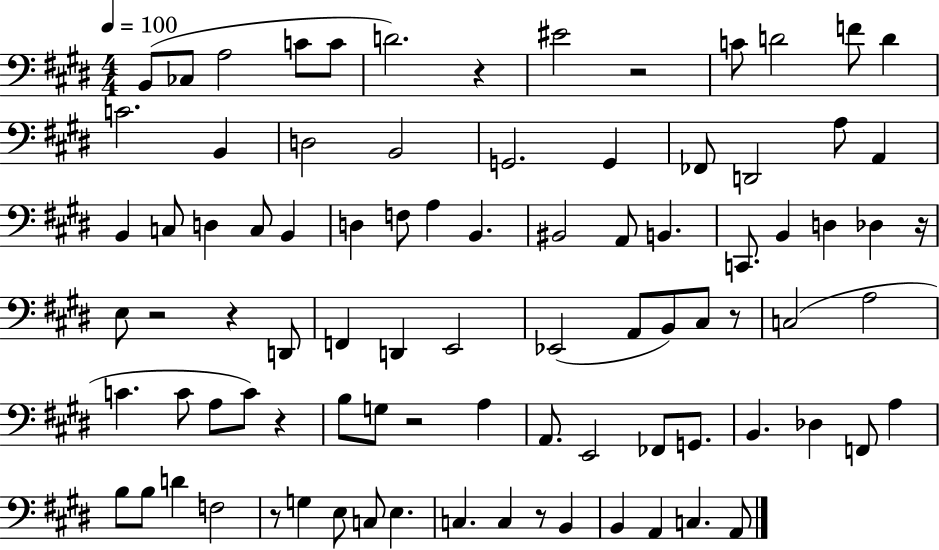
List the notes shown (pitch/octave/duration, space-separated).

B2/e Cb3/e A3/h C4/e C4/e D4/h. R/q E#4/h R/h C4/e D4/h F4/e D4/q C4/h. B2/q D3/h B2/h G2/h. G2/q Fb2/e D2/h A3/e A2/q B2/q C3/e D3/q C3/e B2/q D3/q F3/e A3/q B2/q. B#2/h A2/e B2/q. C2/e. B2/q D3/q Db3/q R/s E3/e R/h R/q D2/e F2/q D2/q E2/h Eb2/h A2/e B2/e C#3/e R/e C3/h A3/h C4/q. C4/e A3/e C4/e R/q B3/e G3/e R/h A3/q A2/e. E2/h Fb2/e G2/e. B2/q. Db3/q F2/e A3/q B3/e B3/e D4/q F3/h R/e G3/q E3/e C3/e E3/q. C3/q. C3/q R/e B2/q B2/q A2/q C3/q. A2/e